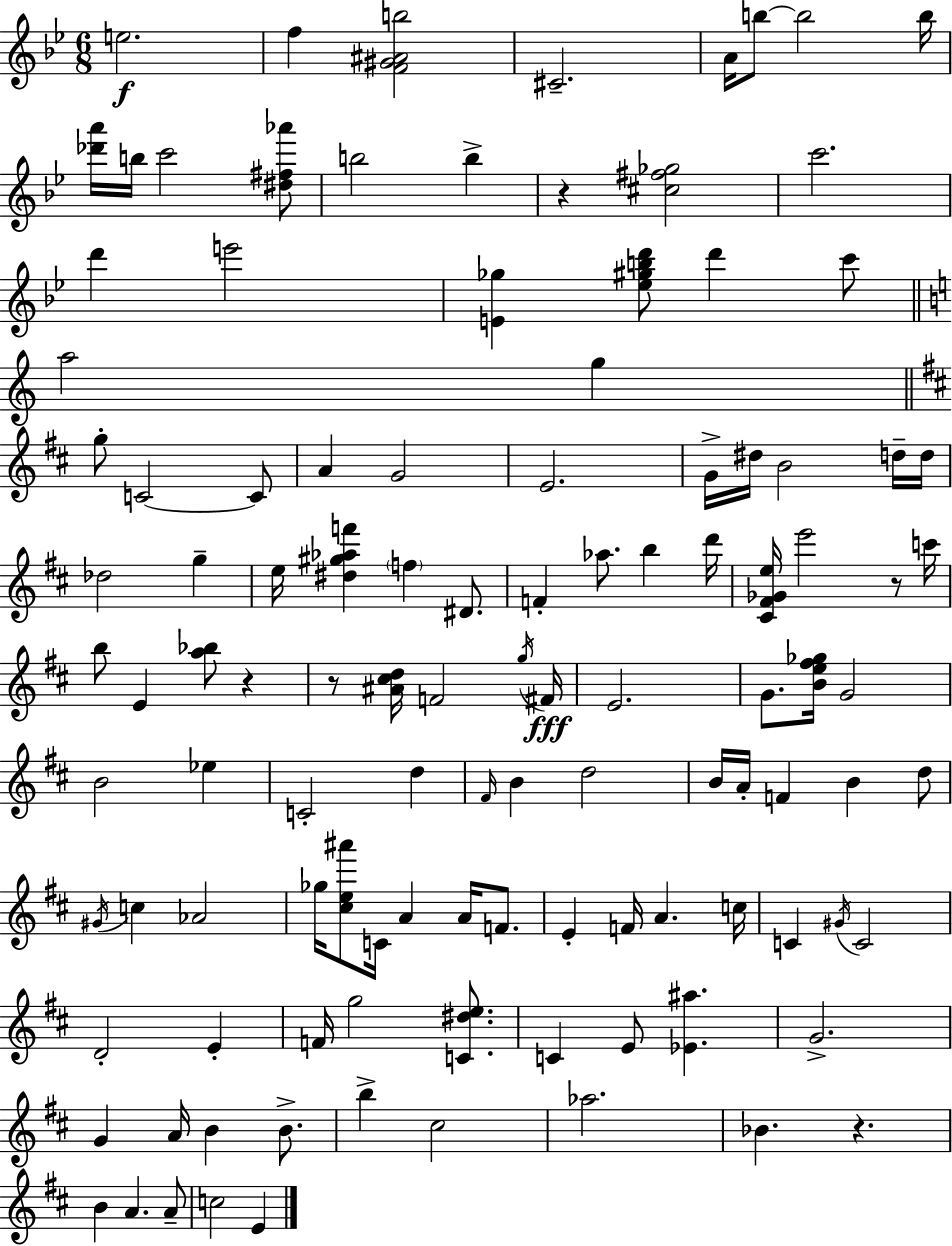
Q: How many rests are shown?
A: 5